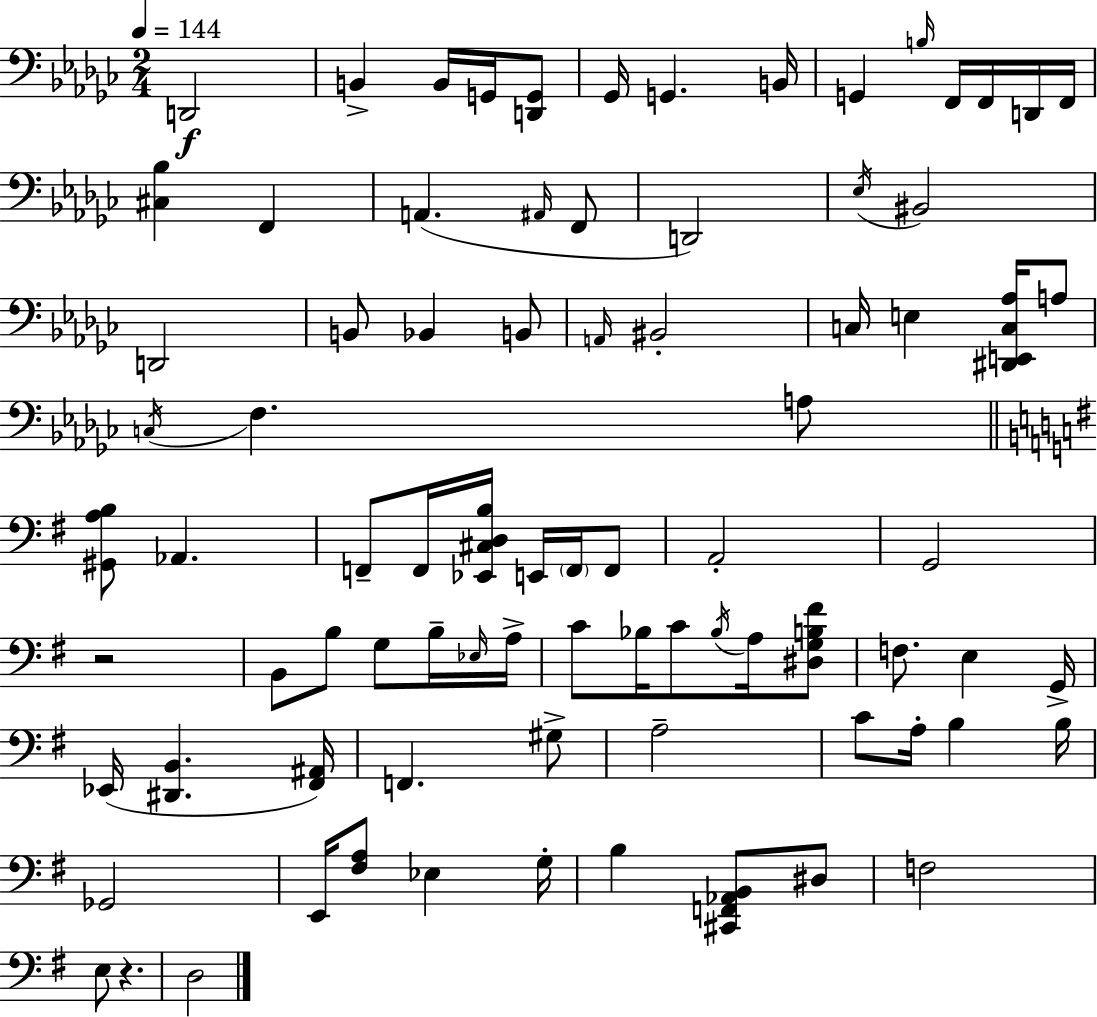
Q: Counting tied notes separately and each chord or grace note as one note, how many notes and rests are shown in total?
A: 83